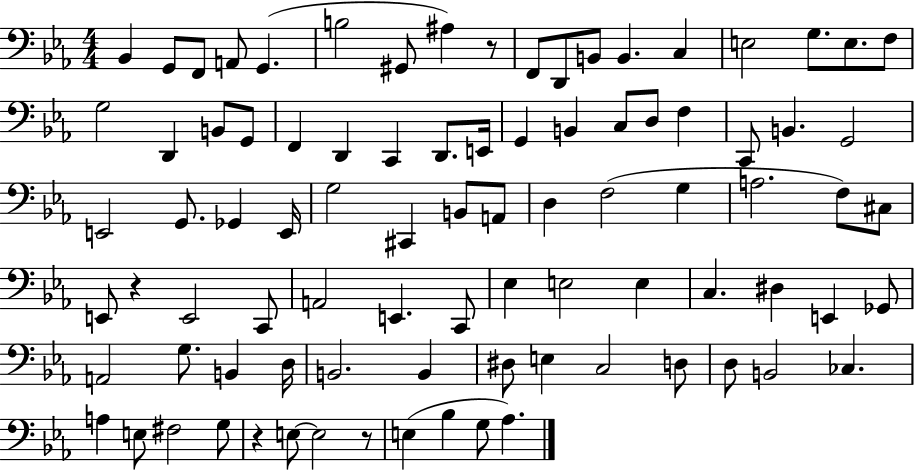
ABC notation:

X:1
T:
M:4/4
L:1/8
K:Eb clef=bass
B,,2 G,, F,, =A,, (G,,3 | =B,4 ^G,, ^A,2) z | F,, D,, =B,, =B,,3 C,2 | =E,4 G,3/2 =E,3/2 F, |
G,4 D,,2 =B,, G,, | F,,2 D,,2 C,,2 D,,3/2 =E,,/2 | G,,2 =B,,2 C, D, F,2 | C,, =B,,3 G,,4 |
=E,,4 G,,3/2 _G,,2 =E,,/2 | G,4 ^C,,2 =B,, =A,, | D,2 (F,4 G,2 | =A,6 F,) ^C, |
=E,, z2 =E,,4 C,, | =A,,4 =E,,3 C,, | E,2 =E,4 =E,2 | C,3 ^D,2 =E,,2 _G,, |
=A,,4 G,3/2 =B,,2 D,/2 | =B,,6 =B,,2 | ^D, =E,2 C,4 =D, | D, =B,,4 _C,3 |
=A,2 =E, ^F,4 G, | z2 =E,- =E,4 z | (=E,2 B,2 G, A,3) |]